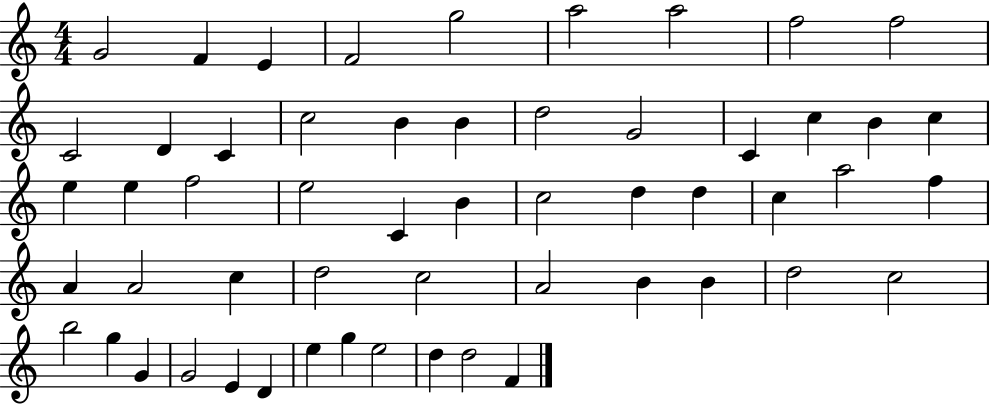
{
  \clef treble
  \numericTimeSignature
  \time 4/4
  \key c \major
  g'2 f'4 e'4 | f'2 g''2 | a''2 a''2 | f''2 f''2 | \break c'2 d'4 c'4 | c''2 b'4 b'4 | d''2 g'2 | c'4 c''4 b'4 c''4 | \break e''4 e''4 f''2 | e''2 c'4 b'4 | c''2 d''4 d''4 | c''4 a''2 f''4 | \break a'4 a'2 c''4 | d''2 c''2 | a'2 b'4 b'4 | d''2 c''2 | \break b''2 g''4 g'4 | g'2 e'4 d'4 | e''4 g''4 e''2 | d''4 d''2 f'4 | \break \bar "|."
}